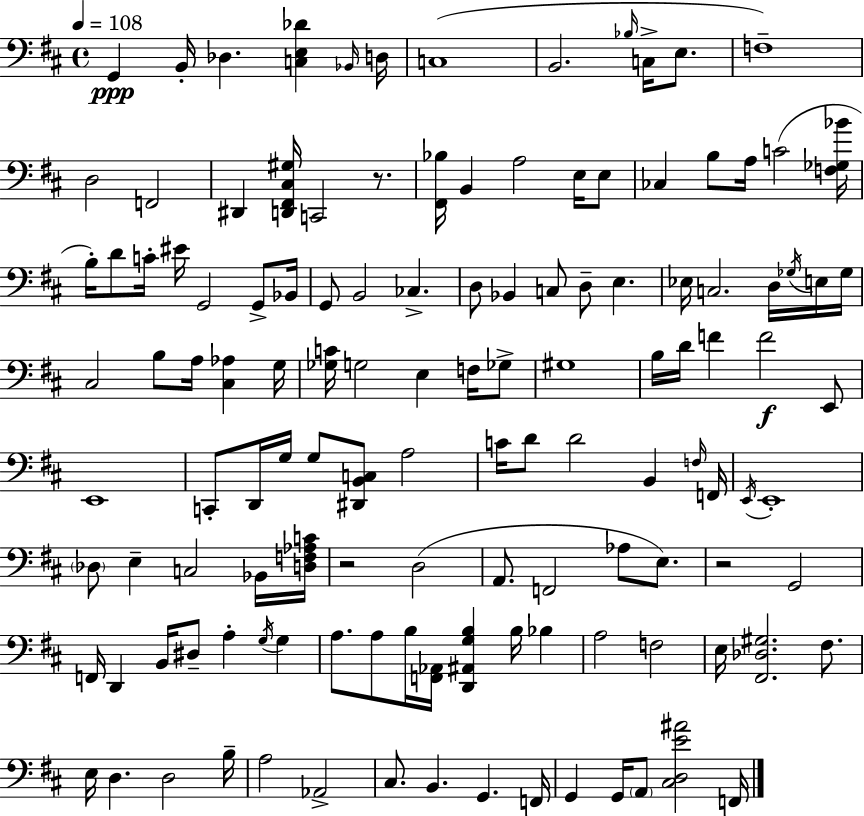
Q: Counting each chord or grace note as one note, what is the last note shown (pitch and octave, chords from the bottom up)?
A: F2